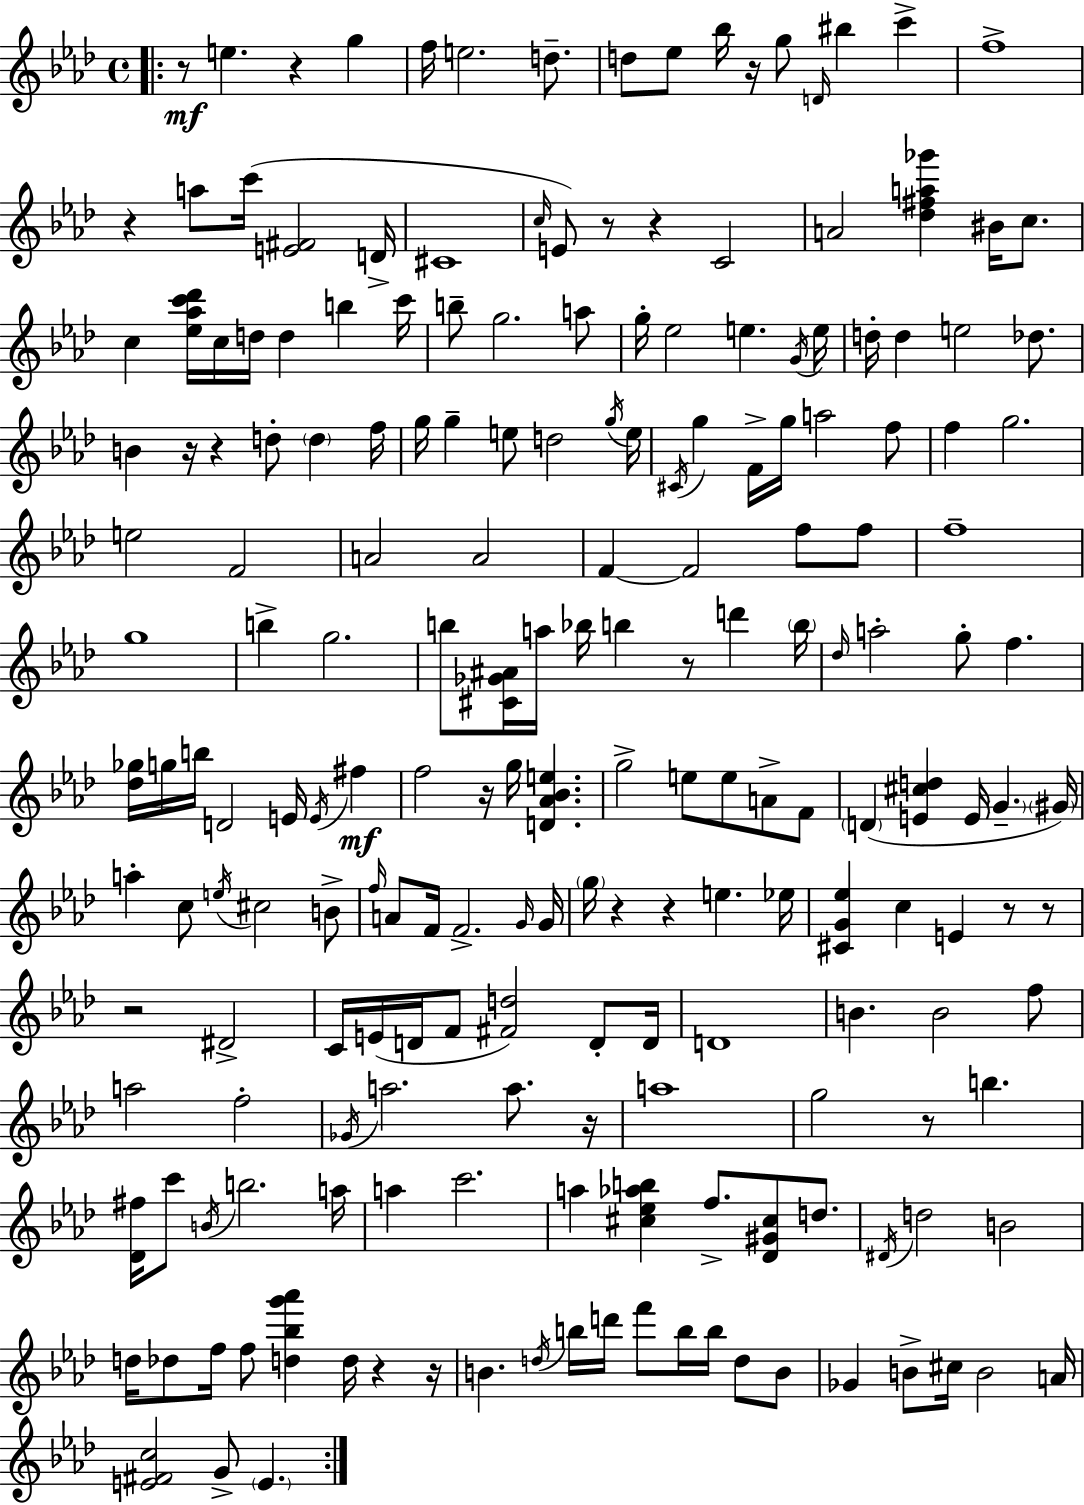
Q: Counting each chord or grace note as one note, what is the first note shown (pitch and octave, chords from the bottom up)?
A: E5